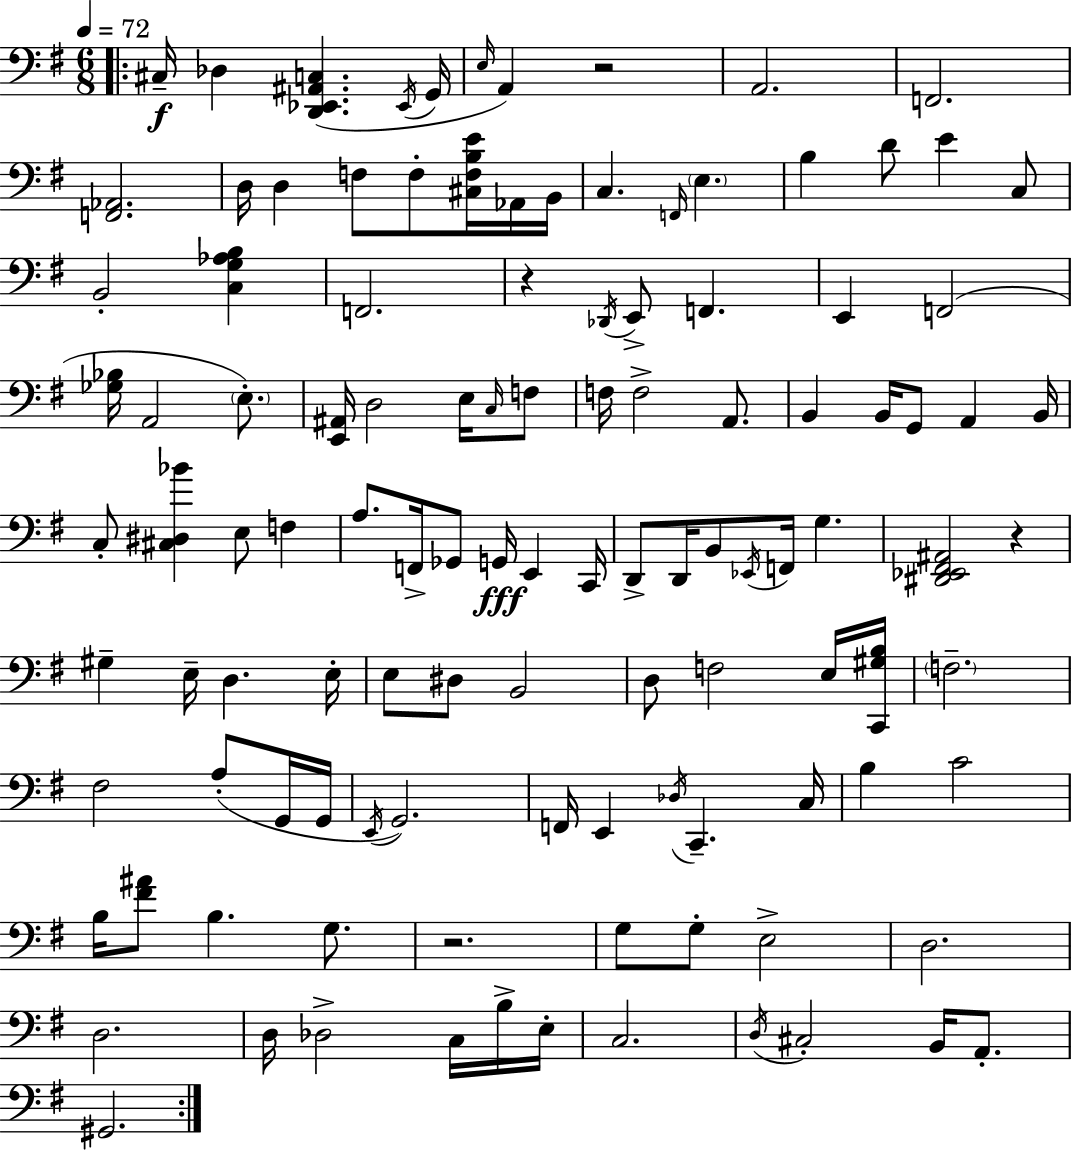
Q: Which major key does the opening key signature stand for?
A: G major